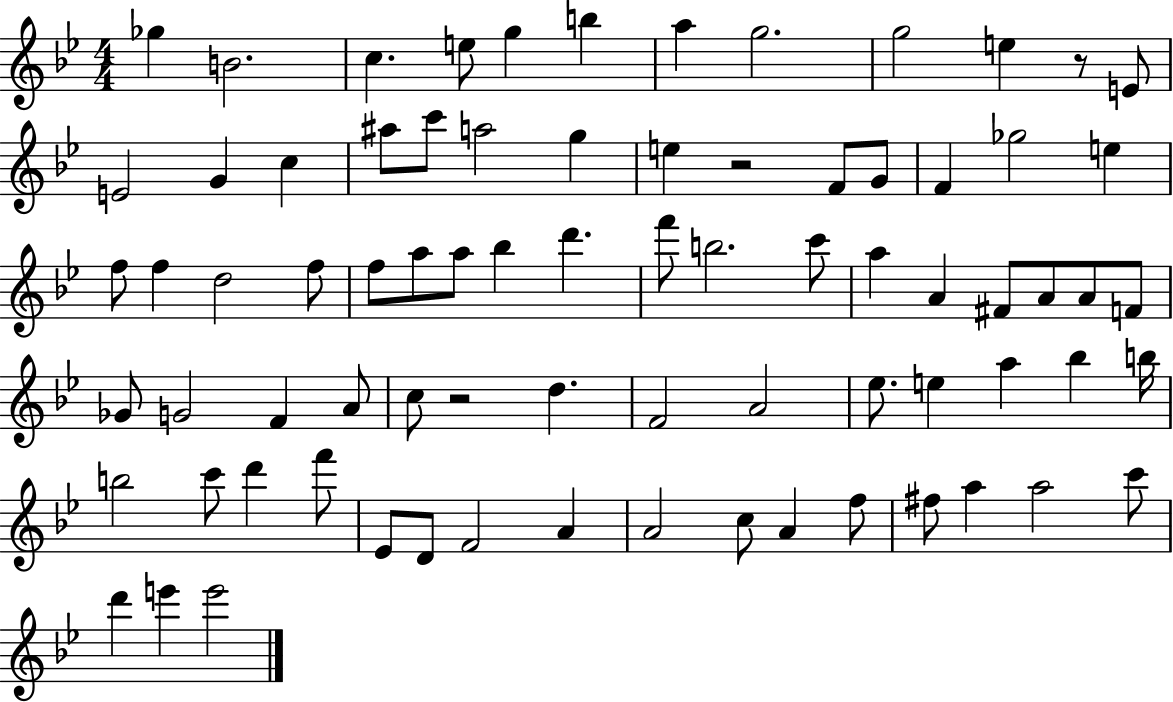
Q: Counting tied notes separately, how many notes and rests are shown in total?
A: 77